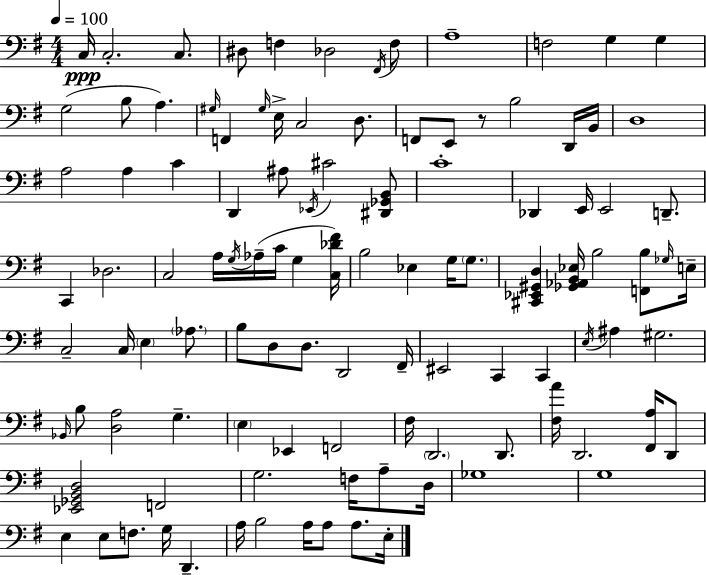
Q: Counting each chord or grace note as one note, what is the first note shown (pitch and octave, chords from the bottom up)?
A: C3